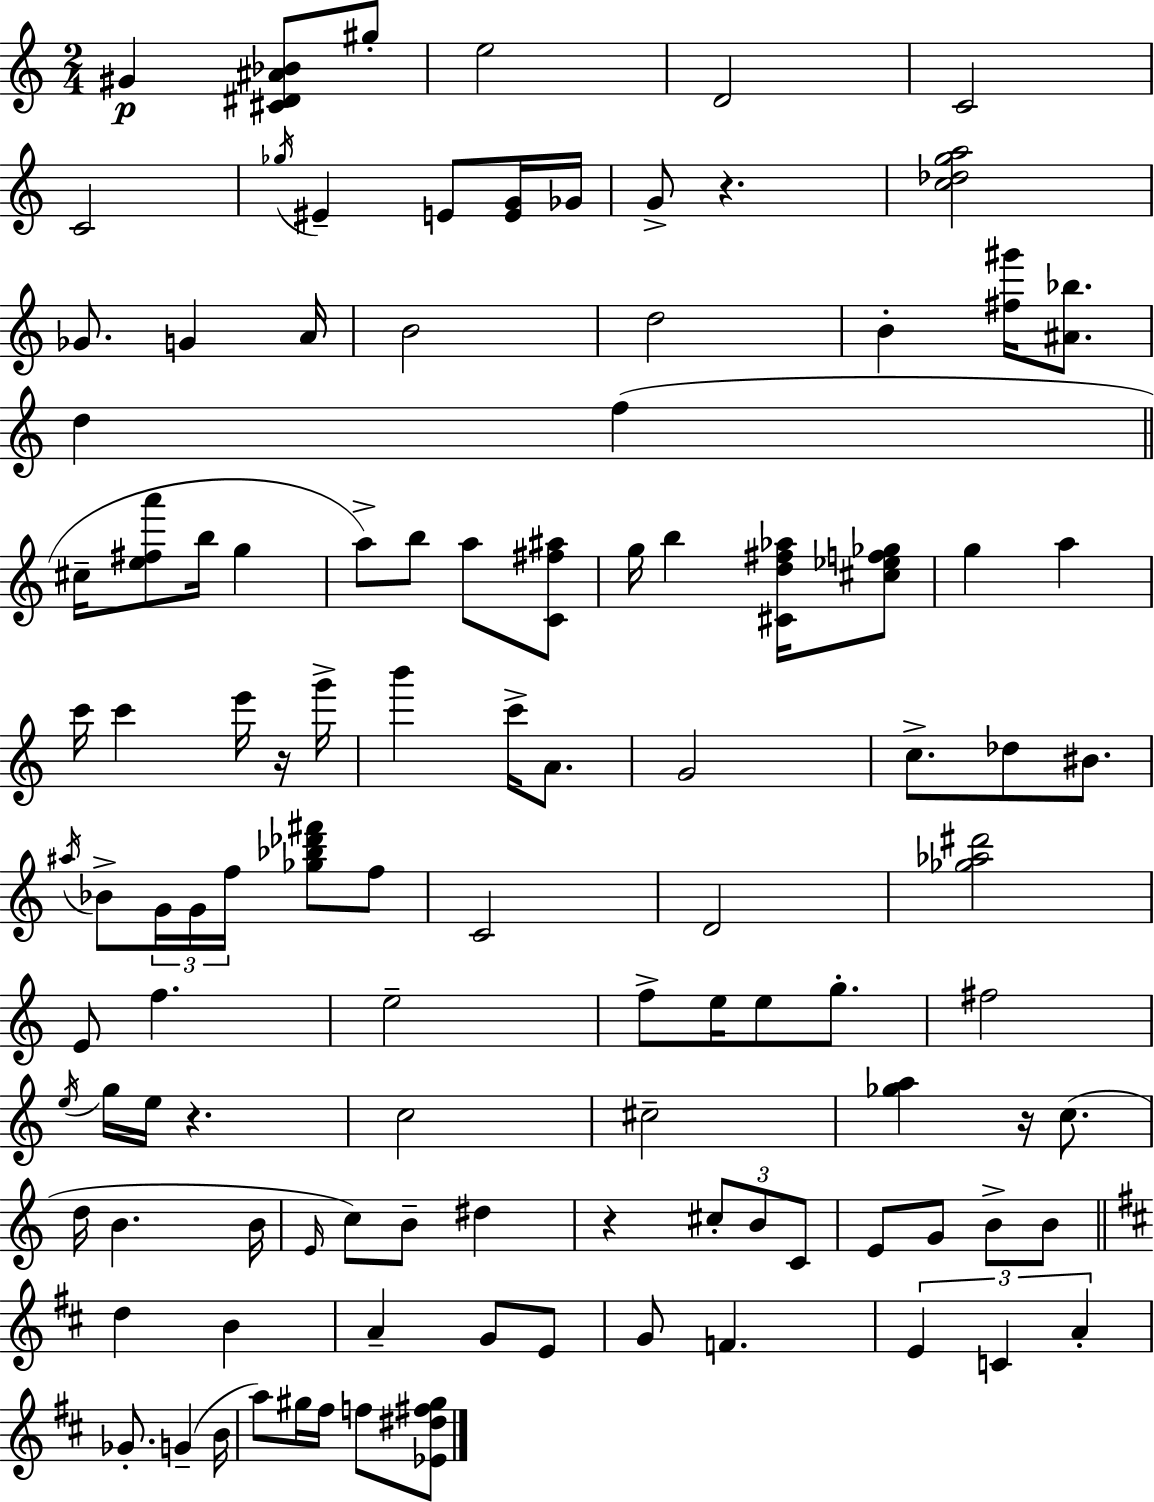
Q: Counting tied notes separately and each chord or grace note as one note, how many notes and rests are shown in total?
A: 111